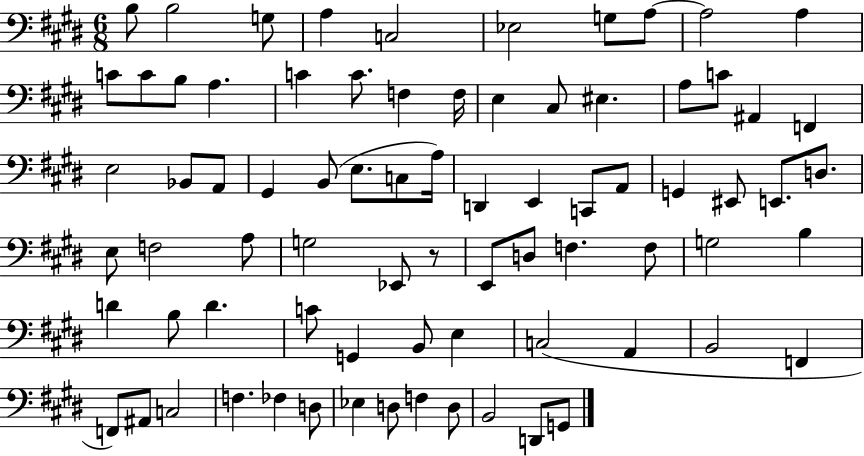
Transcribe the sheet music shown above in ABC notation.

X:1
T:
M:6/8
L:1/8
K:E clef=bass
B, B,4 =G, | A,2 =C,4 | _E,4 =G, A,- | A,4 A,2 |
=C =C B, A,3 | =C2 =C3/2 =F,2 =F,/2 | E,2 C, ^E,3 | A, =C ^A,,2 =F,,2 |
E,4 _B,, A,, | G,,2 (B,, E,3/2 =C, A,/2) | =D,,2 E,,2 =C,, A,, | =G,,2 ^E,, =E,,3/2 =D,3/2 |
E, =F,4 A, | =G,4 _E,, z | E,, =D, =F,3 =F, | =G,4 B,2 |
=D2 B, =D3 | =C =G,,2 B,, E,2 | (=C,4 A,,2 | B,,4 =F,,2 |
=F,,) ^A,, =C,4 | =F,3 _F,2 =D, | _E,2 =D, =F,2 =D, | B,,4 =D,, =G,, |]